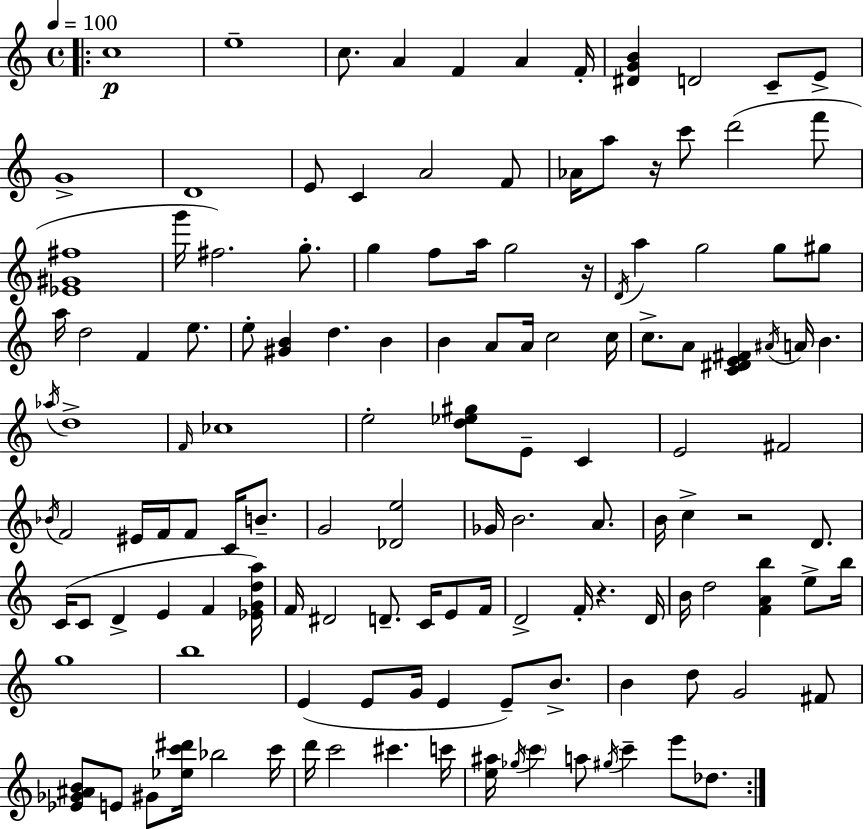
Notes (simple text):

C5/w E5/w C5/e. A4/q F4/q A4/q F4/s [D#4,G4,B4]/q D4/h C4/e E4/e G4/w D4/w E4/e C4/q A4/h F4/e Ab4/s A5/e R/s C6/e D6/h F6/e [Eb4,G#4,F#5]/w G6/s F#5/h. G5/e. G5/q F5/e A5/s G5/h R/s {D4/s} A5/q G5/h G5/e G#5/e A5/s D5/h F4/q E5/e. E5/e [G#4,B4]/q D5/q. B4/q B4/q A4/e A4/s C5/h C5/s C5/e. A4/e [C4,D#4,E4,F#4]/q {A#4/s} A4/s B4/q. {Ab5/s} D5/w {F4/s} Cb5/w E5/h [D5,Eb5,G#5]/e E4/e C4/q E4/h F#4/h {Bb4/s} F4/h E#4/s F4/s F4/e C4/s B4/e. G4/h [Db4,E5]/h Gb4/s B4/h. A4/e. B4/s C5/q R/h D4/e. C4/s C4/e D4/q E4/q F4/q [Eb4,G4,D5,A5]/s F4/s D#4/h D4/e. C4/s E4/e F4/s D4/h F4/s R/q. D4/s B4/s D5/h [F4,A4,B5]/q E5/e B5/s G5/w B5/w E4/q E4/e G4/s E4/q E4/e B4/e. B4/q D5/e G4/h F#4/e [Eb4,Gb4,A#4,B4]/e E4/e G#4/e [Eb5,C6,D#6]/s Bb5/h C6/s D6/s C6/h C#6/q. C6/s [E5,A#5]/s {Gb5/s} C6/q A5/e {G#5/s} C6/q E6/e Db5/e.